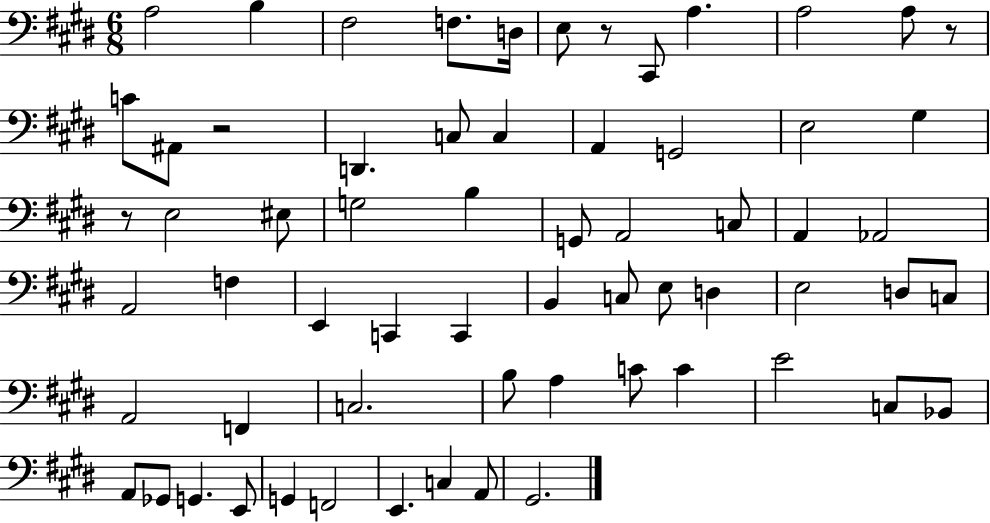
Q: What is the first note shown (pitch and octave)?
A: A3